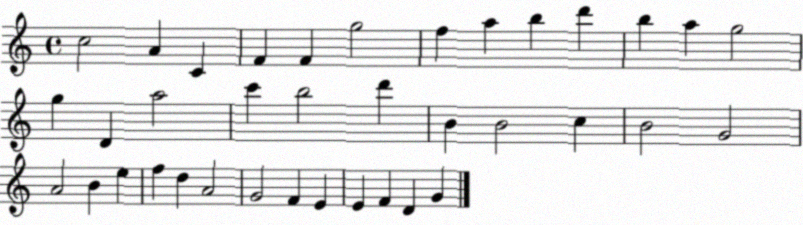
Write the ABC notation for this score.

X:1
T:
M:C
L:1/8
K:C
c4 A2 C2 | F2 F2 g4 | f2 a2 b2 d'2 | b2 a2 g4 |
g2 D2 a4 | c'2 b4 d'2 | B2 B4 c2 | B4 G4 |
A4 B2 e2 | f2 d2 A4 | G4 F2 E2 | E2 F2 D2 G2 |]